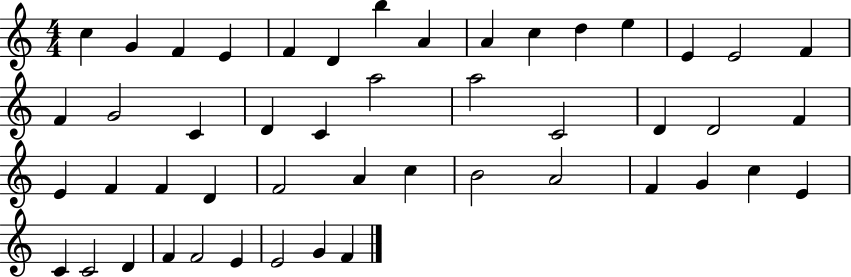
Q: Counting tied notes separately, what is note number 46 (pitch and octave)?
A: E4